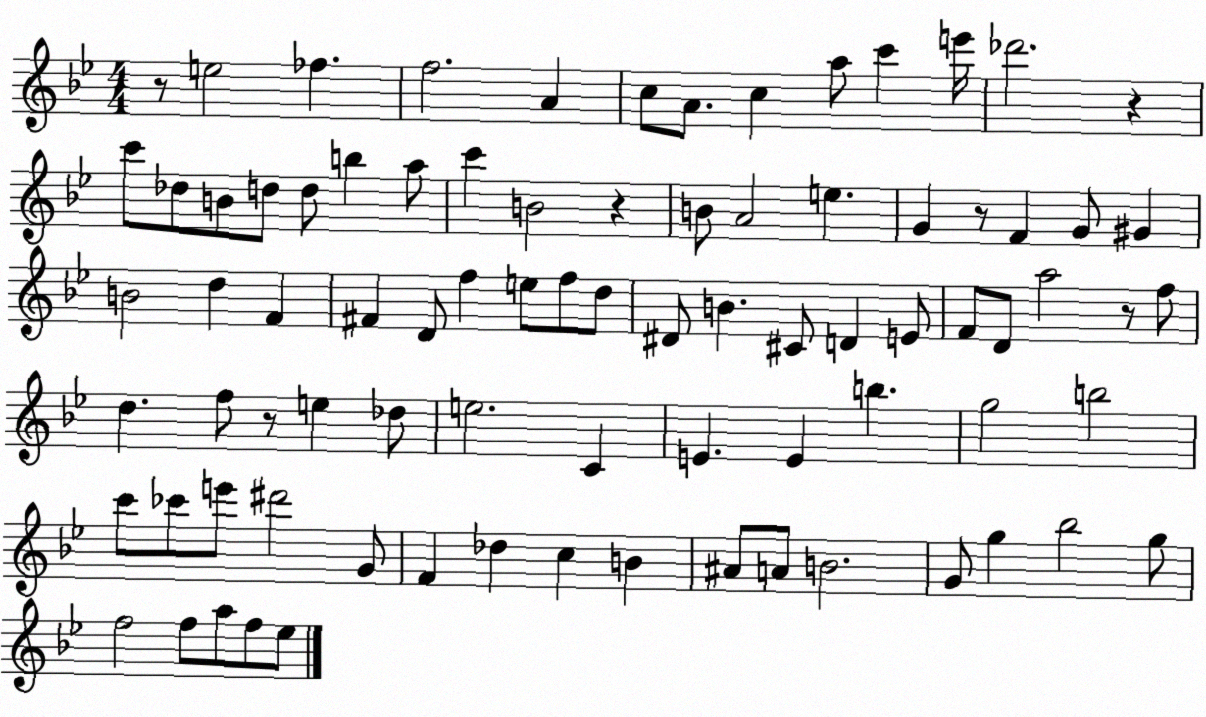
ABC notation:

X:1
T:
M:4/4
L:1/8
K:Bb
z =e4 _f3 | f6 A2 | c A3/2 c2 a c'2 =e'/2 | _d'6 z2 |
c' _d =B =d =d =b2 a | c'2 =B4 z2 | =B A4 =e3 | G2 z F2 G ^G2 |
=B4 d2 F2 | ^F2 D =f2 =e =f d | ^D =B3 ^C =D2 =E | F D a4 z f |
d3 f z =e2 _d | =e6 C2 | =E3 =E2 =b3 | g4 =b4 |
c' _c' =e' ^d'4 G | F2 _d2 c2 =B2 | ^A =A =B6 | G g2 b4 g |
f4 f a f e |]